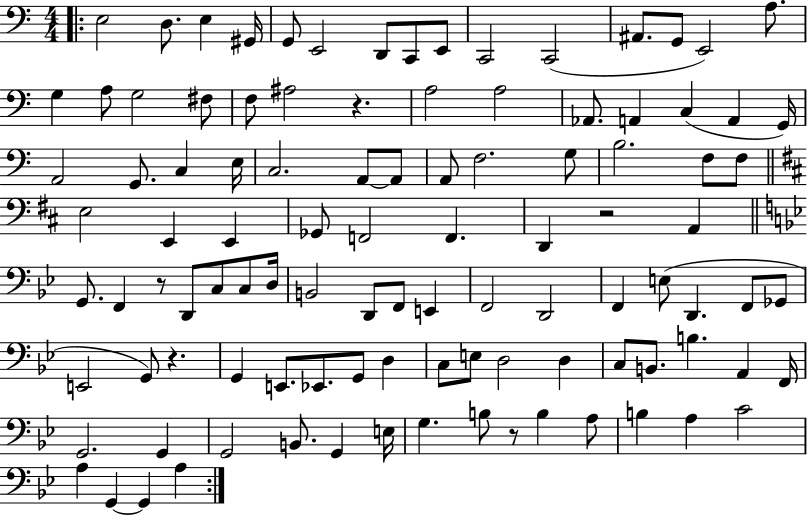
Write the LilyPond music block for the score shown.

{
  \clef bass
  \numericTimeSignature
  \time 4/4
  \key c \major
  \repeat volta 2 { \bar ".|:" e2 d8. e4 gis,16 | g,8 e,2 d,8 c,8 e,8 | c,2 c,2( | ais,8. g,8 e,2) a8. | \break g4 a8 g2 fis8 | f8 ais2 r4. | a2 a2 | aes,8. a,4 c4( a,4 g,16) | \break a,2 g,8. c4 e16 | c2. a,8~ a,8 | a,8 f2. g8 | b2. f8 f8 | \break \bar "||" \break \key d \major e2 e,4 e,4 | ges,8 f,2 f,4. | d,4 r2 a,4 | \bar "||" \break \key g \minor g,8. f,4 r8 d,8 c8 c8 d16 | b,2 d,8 f,8 e,4 | f,2 d,2 | f,4 e8( d,4. f,8 ges,8 | \break e,2 g,8) r4. | g,4 e,8. ees,8. g,8 d4 | c8 e8 d2 d4 | c8 b,8. b4. a,4 f,16 | \break g,2. g,4 | g,2 b,8. g,4 e16 | g4. b8 r8 b4 a8 | b4 a4 c'2 | \break a4 g,4~ g,4 a4 | }
}